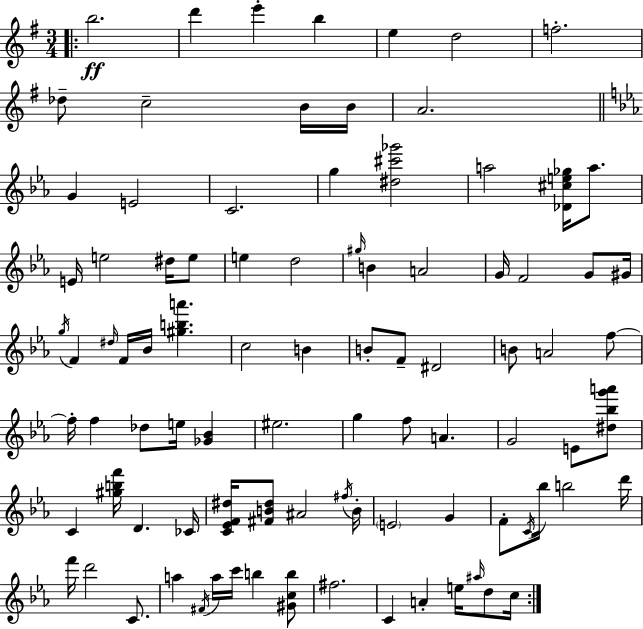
{
  \clef treble
  \numericTimeSignature
  \time 3/4
  \key g \major
  \repeat volta 2 { \bar ".|:" b''2.\ff | d'''4 e'''4-. b''4 | e''4 d''2 | f''2.-. | \break des''8-- c''2-- b'16 b'16 | a'2. | \bar "||" \break \key ees \major g'4 e'2 | c'2. | g''4 <dis'' cis''' ges'''>2 | a''2 <des' cis'' e'' ges''>16 a''8. | \break e'16 e''2 dis''16 e''8 | e''4 d''2 | \grace { gis''16 } b'4 a'2 | g'16 f'2 g'8 gis'16 | \break \acciaccatura { g''16 } f'4 \grace { dis''16 } f'16 bes'16 <gis'' b'' a'''>4. | c''2 b'4 | b'8-. f'8-- dis'2 | b'8 a'2 f''8~ | \break f''16-. f''4 des''8 e''16 <ges' bes'>4 | eis''2. | g''4 f''8 a'4. | g'2 e'8 <dis'' bes'' g''' a'''>8 | \break c'4 <gis'' b'' f'''>16 d'4. ces'16 | <c' ees' f' dis''>16 <fis' b' dis''>8 ais'2 \acciaccatura { fis''16 } b'16-. | \parenthesize e'2 g'4 | f'8-. \acciaccatura { c'16 } bes''16 b''2 d'''16 | \break f'''16 d'''2 c'8. | a''4 \acciaccatura { fis'16 } a''16 c'''16 b''4 <gis' c'' b''>8 | fis''2. | c'4 a'4-. e''16 \grace { ais''16 } d''8 c''16 | \break }
}